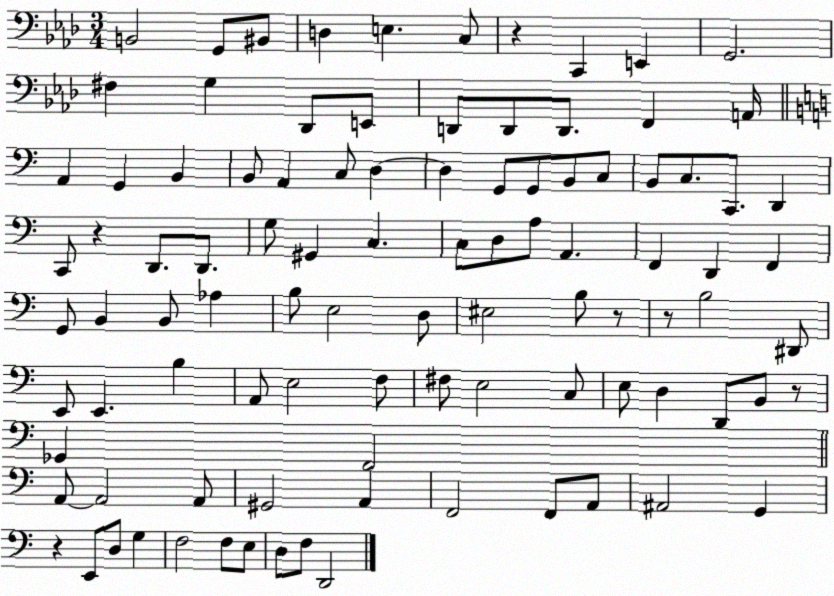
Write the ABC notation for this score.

X:1
T:
M:3/4
L:1/8
K:Ab clef=bass
=B,,4 G,, ^B,, | =D,2 =E,3 C, | z2 C,,2 =E,,2 | G,,6 |
^F,2 G,2 D,, =E,, | =D,, =D,, =D,,3/2 F,,2 =A,,/2 ||
K:C clef=bass
A,,2 G,,2 B,,2 | B,, A,,2 C, D,2- | D,2 G,, G,, B,, C, | B,, C,3/2 C,,3/2 D,,2 |
C,, z2 D,,3/2 D,,3/2 | G, ^G,,2 C,3 | C, D, A, A,,3 | F,,2 D,,2 F,,2 |
G,, B,,2 B,, _A,2 | B, E,4 D, | ^E,4 B, z | z B,4 ^D,, |
E,, E,,3 B,2 | A,, E,4 F, | ^F, E,4 C, | E, D,2 D,, B,, z |
_G,,2 F,,4 ||
K:C clef=bass
A,,- A,,4 A,, | ^G,,4 A,,2 | F,,4 F,, A,, | ^A,,4 G,,2 |
z2 E,, D, G,2 | F,4 F, E, | D, F, D,,4 |]